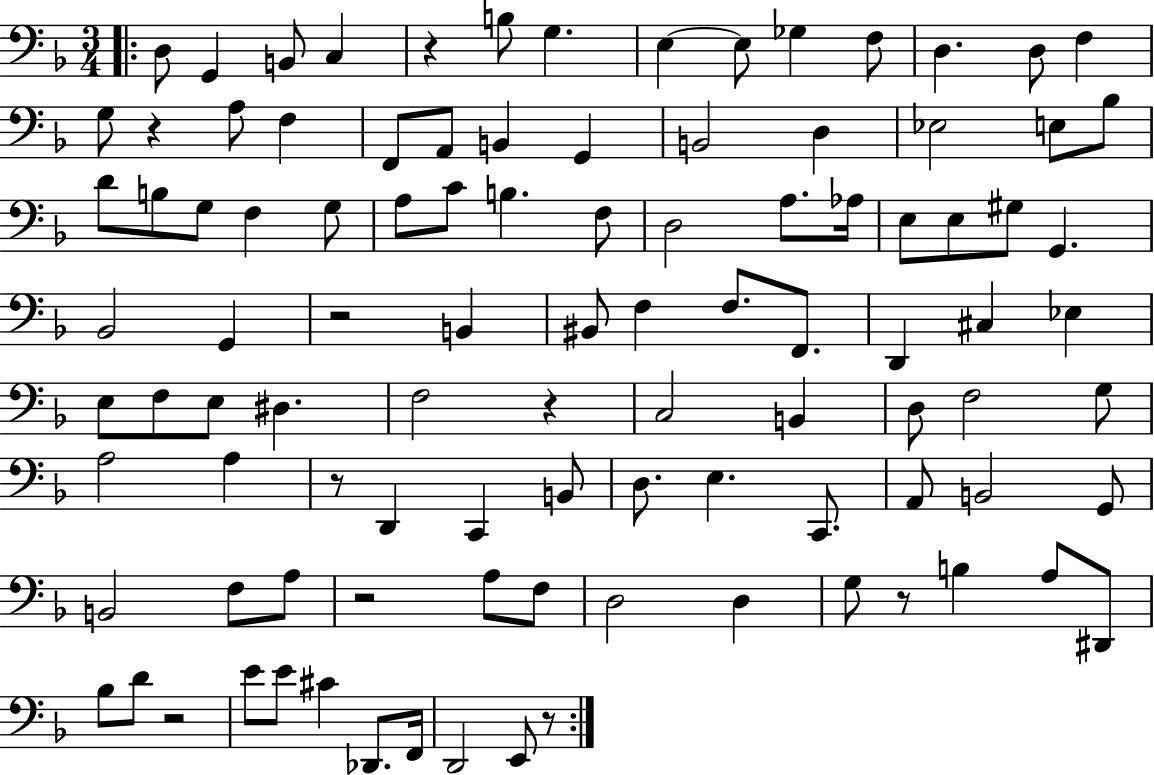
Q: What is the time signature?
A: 3/4